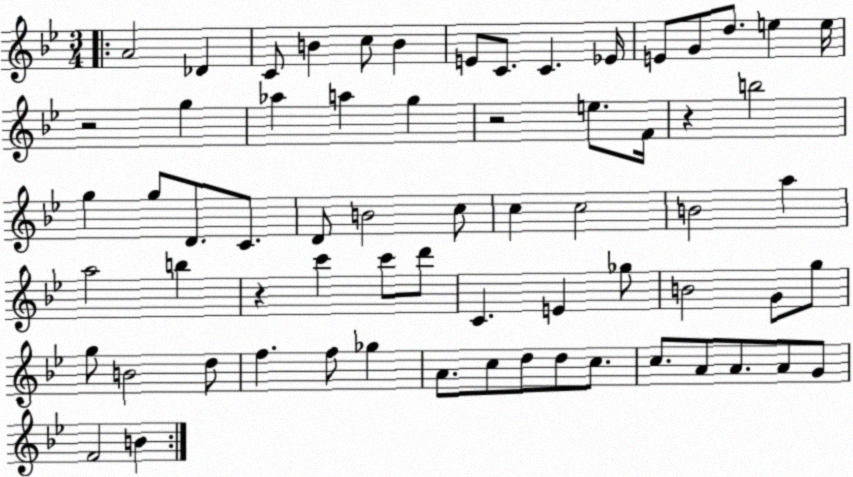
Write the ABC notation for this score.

X:1
T:
M:3/4
L:1/8
K:Bb
|: A4 _D2 | C =B2 c =B2 | =E C3/2 C3 _E/2 | =E G d3/2 =e2 =e/2 |
z4 g2 | _a2 =a2 g2 | z4 =e3/2 F/2 | z2 =b4 |
g2 g D3/2 C3/2 | D =B4 c | c2 c4 | =B4 a2 |
a4 =b2 | z2 c'2 c' d' | C3 =E2 _g | =B4 G g |
g =B4 d | f3 f _g2 | A3/2 c d d c3/2 | c3/2 A A3/2 A G |
F4 =B2 :|